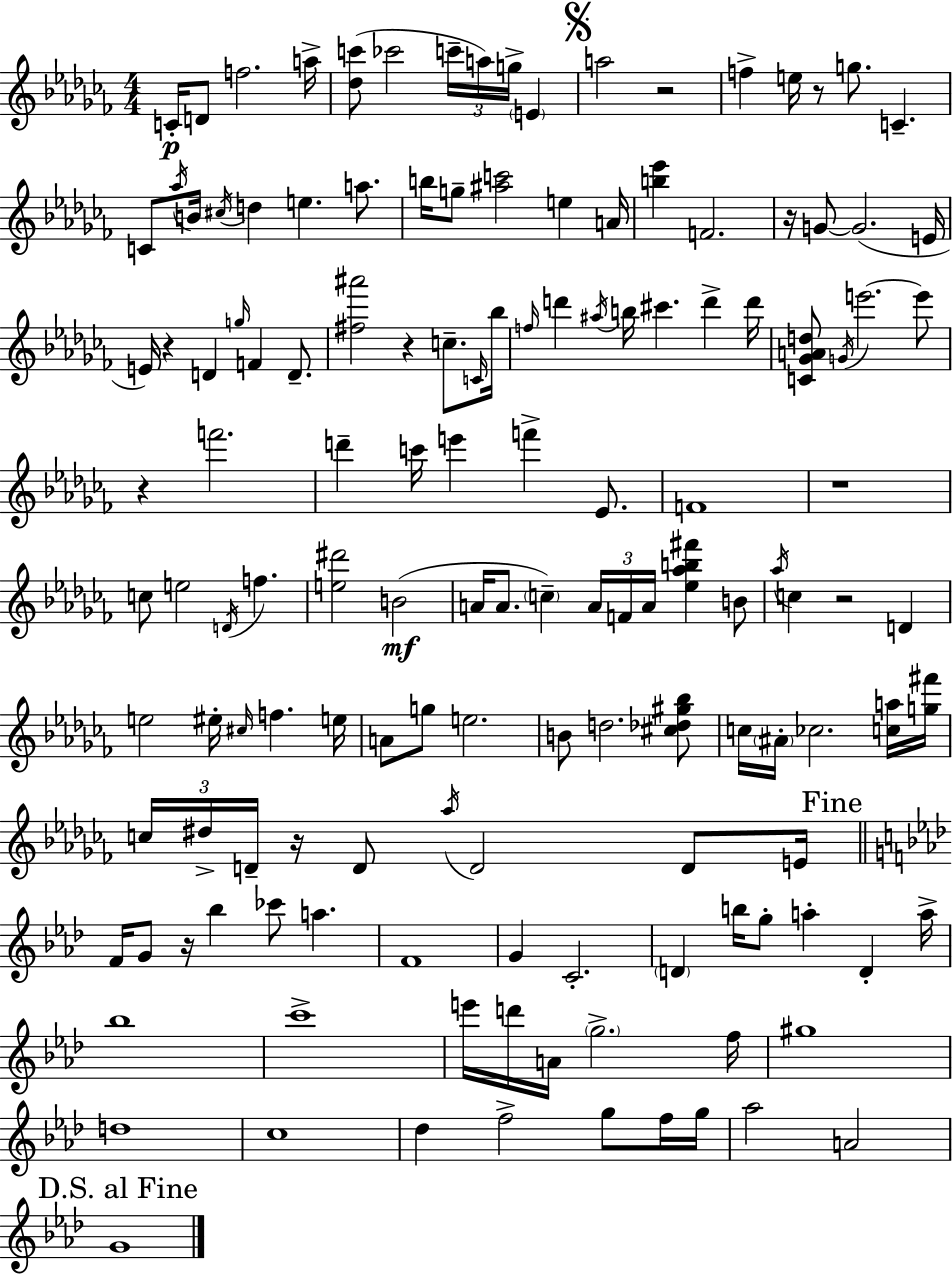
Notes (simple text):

C4/s D4/e F5/h. A5/s [Db5,C6]/e Cb6/h 3(C6/s A5/s G5/s) E4/q A5/h R/h F5/q E5/s R/e G5/e. C4/q. C4/e {Ab5/s} B4/s {C#5/s} D5/q E5/q. A5/e. B5/s G5/e [A#5,C6]/h E5/q A4/s [B5,Eb6]/q F4/h. R/s G4/e G4/h. E4/s E4/s R/q D4/q {G5/s} F4/q D4/e. [F#5,A#6]/h R/q C5/e. {C4/s} Bb5/s {F5/s} D6/q {A#5/s} B5/s C#6/q. D6/q D6/s [C4,Gb4,A4,D5]/e {G4/s} E6/h. E6/e R/q F6/h. D6/q C6/s E6/q F6/q Eb4/e. F4/w R/w C5/e E5/h {D4/s} F5/q. [E5,D#6]/h B4/h A4/s A4/e. C5/q 3(A4/s F4/s A4/s) [Eb5,Ab5,B5,F#6]/q B4/e {Ab5/s} C5/q R/h D4/q E5/h E#5/s {C#5/s} F5/q. E5/s A4/e G5/e E5/h. B4/e D5/h. [C#5,Db5,G#5,Bb5]/e C5/s A#4/s Cb5/h. [C5,A5]/s [G5,F#6]/s 3(C5/s D#5/s D4/s) R/s D4/e {Ab5/s} D4/h D4/e E4/s F4/s G4/e R/s Bb5/q Cb6/e A5/q. F4/w G4/q C4/h. D4/q B5/s G5/e A5/q D4/q A5/s Bb5/w C6/w E6/s D6/s A4/s G5/h. F5/s G#5/w D5/w C5/w Db5/q F5/h G5/e F5/s G5/s Ab5/h A4/h G4/w